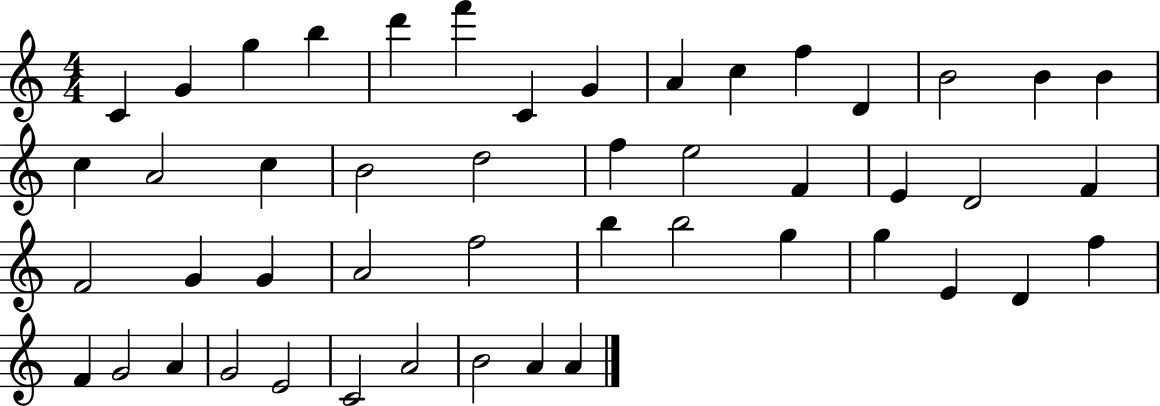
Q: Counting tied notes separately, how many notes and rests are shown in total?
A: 48